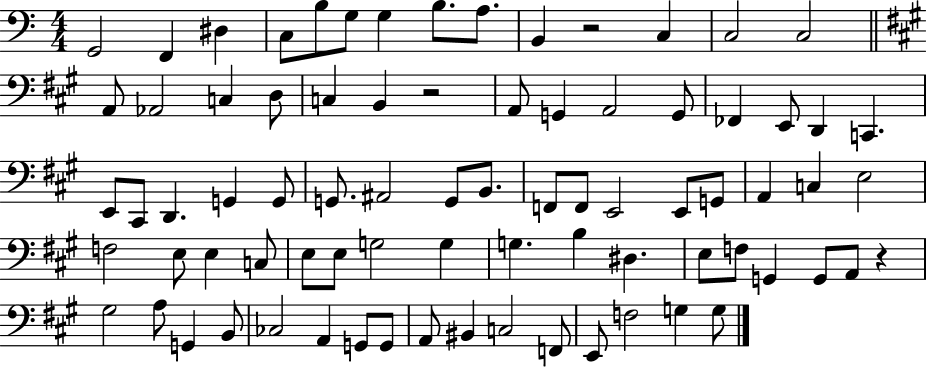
G2/h F2/q D#3/q C3/e B3/e G3/e G3/q B3/e. A3/e. B2/q R/h C3/q C3/h C3/h A2/e Ab2/h C3/q D3/e C3/q B2/q R/h A2/e G2/q A2/h G2/e Fb2/q E2/e D2/q C2/q. E2/e C#2/e D2/q. G2/q G2/e G2/e. A#2/h G2/e B2/e. F2/e F2/e E2/h E2/e G2/e A2/q C3/q E3/h F3/h E3/e E3/q C3/e E3/e E3/e G3/h G3/q G3/q. B3/q D#3/q. E3/e F3/e G2/q G2/e A2/e R/q G#3/h A3/e G2/q B2/e Cb3/h A2/q G2/e G2/e A2/e B#2/q C3/h F2/e E2/e F3/h G3/q G3/e